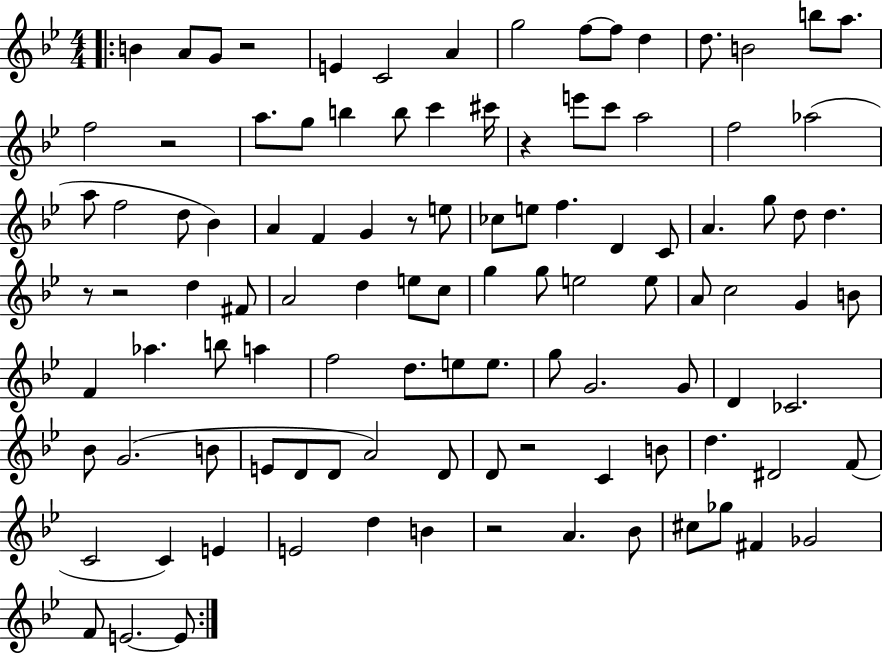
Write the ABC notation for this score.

X:1
T:
M:4/4
L:1/8
K:Bb
|: =B2 A G z4 | =E2 C4 A2 | g4 f- f d2 | d3/2 =B4 =b a3/2 |
f4 z4 | a3/2 g =b2 =b c'2 ^c'/2 | z2 =e' c' a4 | f4 (_a4 |
a f4 d B2) | A2 F2 G2 z =e | _c =e f3 D2 =C | A3 g d d3 |
z z4 d2 ^F | A4 d2 =e c | g2 g =e4 =e | A c4 G2 =B |
F2 _a3 =b =a2 | f4 d3/2 =e =e3/2 | g G6 G | D2 _C6 |
B (G6 =B | =E D D A4) D | D z4 C2 =B | d3 ^D4 (F |
C4 C2) =E2 | =E4 d2 =B2 | z4 A3 B | ^c _g ^F2 _G4 |
F =E6- =E :|